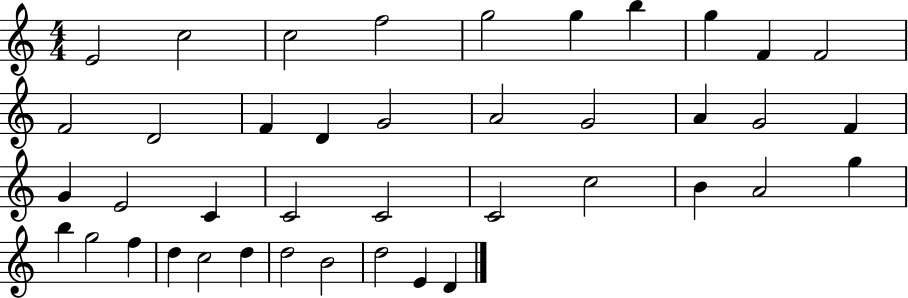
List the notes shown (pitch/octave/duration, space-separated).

E4/h C5/h C5/h F5/h G5/h G5/q B5/q G5/q F4/q F4/h F4/h D4/h F4/q D4/q G4/h A4/h G4/h A4/q G4/h F4/q G4/q E4/h C4/q C4/h C4/h C4/h C5/h B4/q A4/h G5/q B5/q G5/h F5/q D5/q C5/h D5/q D5/h B4/h D5/h E4/q D4/q